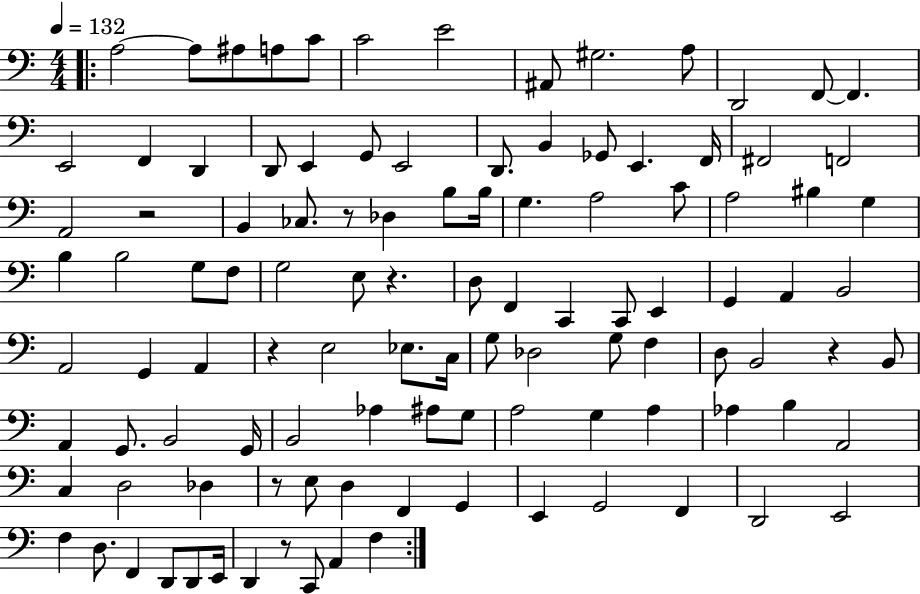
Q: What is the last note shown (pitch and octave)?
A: F3